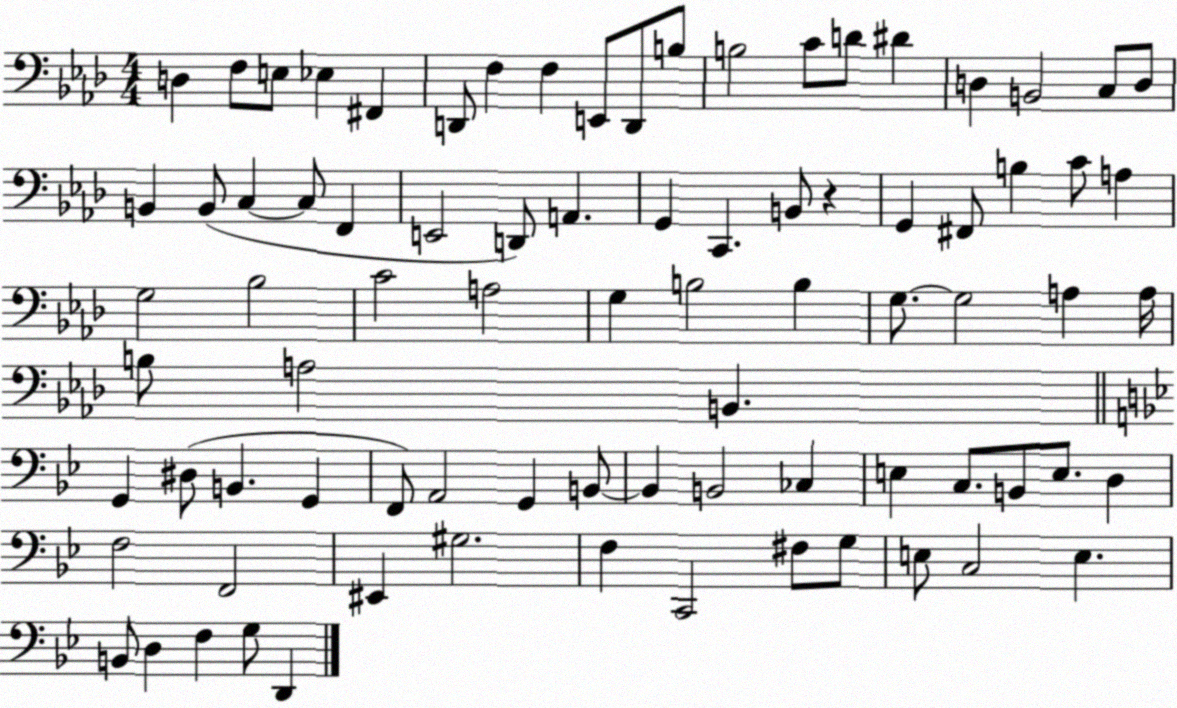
X:1
T:
M:4/4
L:1/8
K:Ab clef=bass
=D,2 F, =E, _E,2 ^F,,2 | =D,, F,2 F,2 =E,, =D,, =B, | =B,4 C =D ^D2 | =D,2 =B,,4 C, =D, |
=B,,2 (=B,, C,2- C, F,,2 | =E,,4 =D,,) =A,,3 | G,,2 C,,3 =B,, z2 | G,,2 ^F,, =B,2 C =A,2 |
G,4 B,4 | C4 =A,4 | G,2 =B,4 =B,2 | G,3/2- G,4 =A,2 =A,/2 |
=B, =A,4 =B,,3 ||
K:Bb clef=bass
G,,2 (^D, =B,,3 G,,2 | F,,) A,,4 G,,2 =B,,- | =B,,2 =B,,4 _C,2 | =E,2 C,3/2 =B,, =E,3/2 D,2 |
F,4 F,,4 | ^E,,2 ^G,6 | F,2 C,,4 ^F, G, | =E, C,4 =E,3 |
=B,, D,2 F,2 G, D,,2 |]